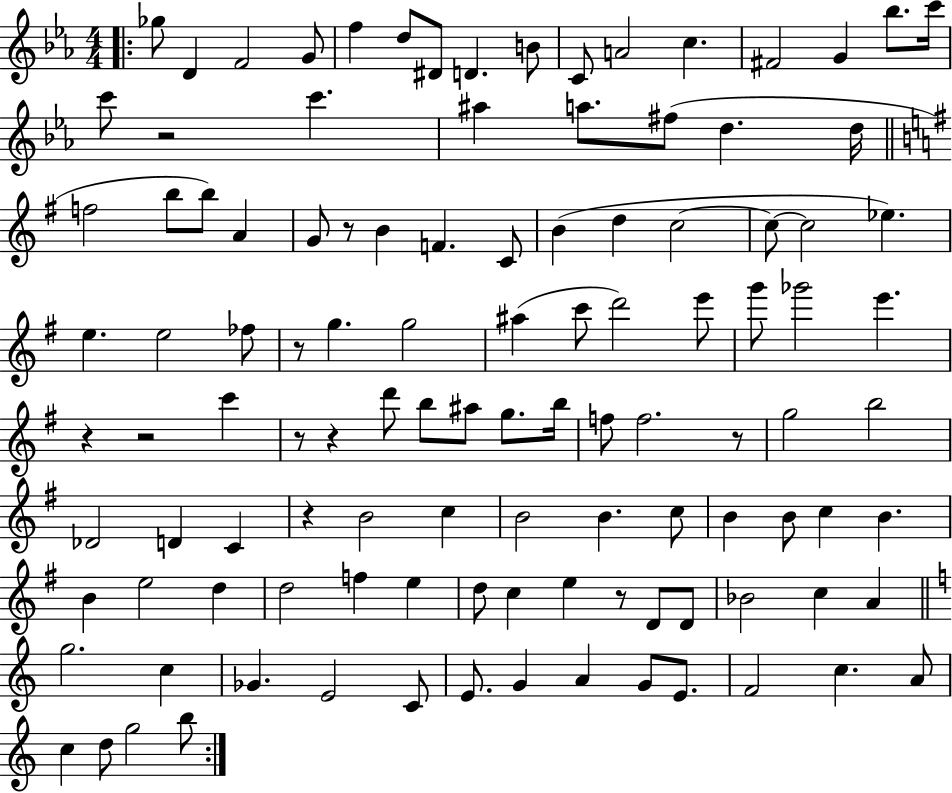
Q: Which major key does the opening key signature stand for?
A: Eb major